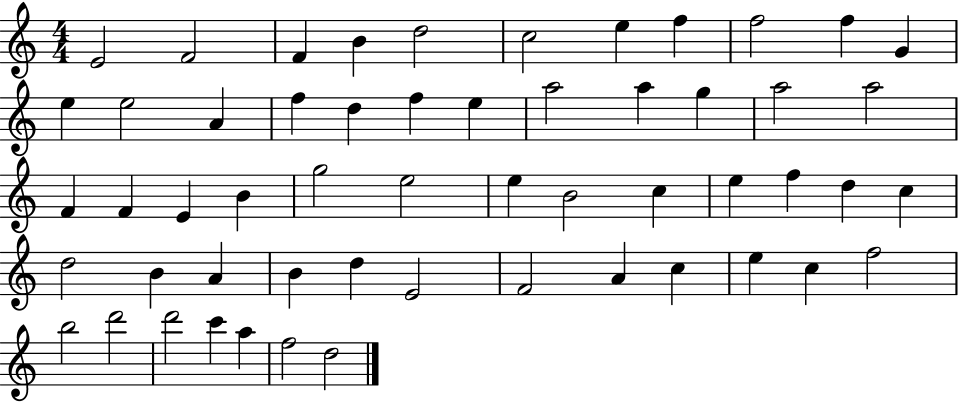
{
  \clef treble
  \numericTimeSignature
  \time 4/4
  \key c \major
  e'2 f'2 | f'4 b'4 d''2 | c''2 e''4 f''4 | f''2 f''4 g'4 | \break e''4 e''2 a'4 | f''4 d''4 f''4 e''4 | a''2 a''4 g''4 | a''2 a''2 | \break f'4 f'4 e'4 b'4 | g''2 e''2 | e''4 b'2 c''4 | e''4 f''4 d''4 c''4 | \break d''2 b'4 a'4 | b'4 d''4 e'2 | f'2 a'4 c''4 | e''4 c''4 f''2 | \break b''2 d'''2 | d'''2 c'''4 a''4 | f''2 d''2 | \bar "|."
}